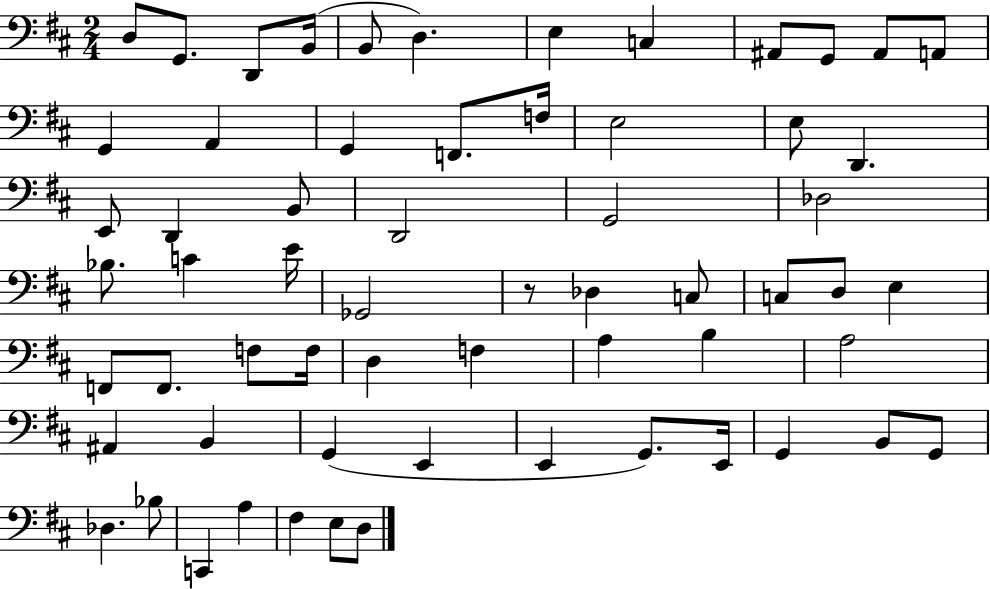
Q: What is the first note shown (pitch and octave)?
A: D3